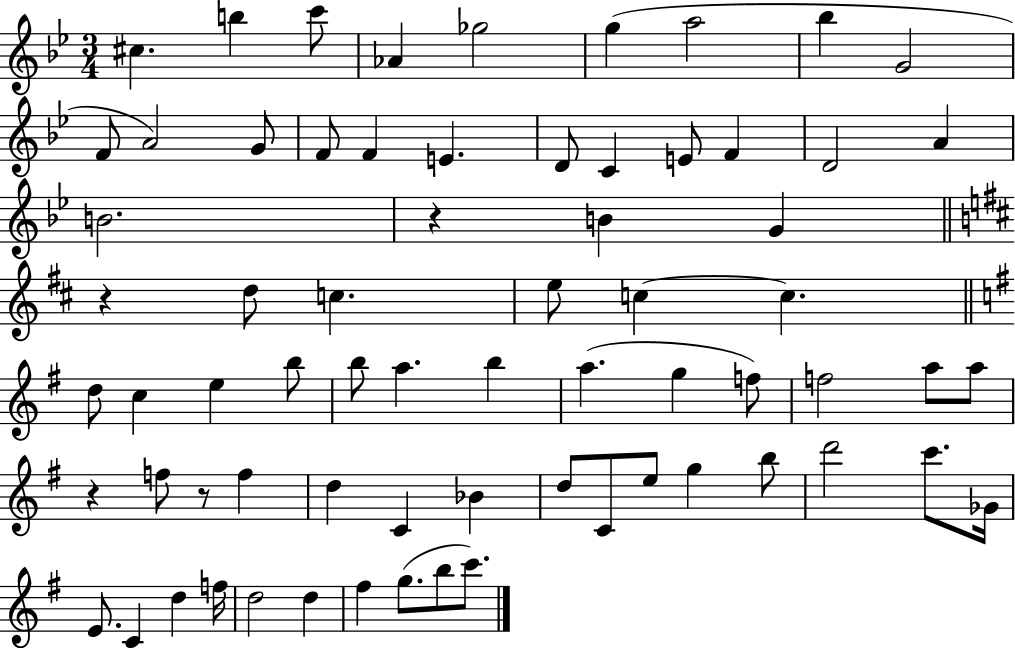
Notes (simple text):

C#5/q. B5/q C6/e Ab4/q Gb5/h G5/q A5/h Bb5/q G4/h F4/e A4/h G4/e F4/e F4/q E4/q. D4/e C4/q E4/e F4/q D4/h A4/q B4/h. R/q B4/q G4/q R/q D5/e C5/q. E5/e C5/q C5/q. D5/e C5/q E5/q B5/e B5/e A5/q. B5/q A5/q. G5/q F5/e F5/h A5/e A5/e R/q F5/e R/e F5/q D5/q C4/q Bb4/q D5/e C4/e E5/e G5/q B5/e D6/h C6/e. Gb4/s E4/e. C4/q D5/q F5/s D5/h D5/q F#5/q G5/e. B5/e C6/e.